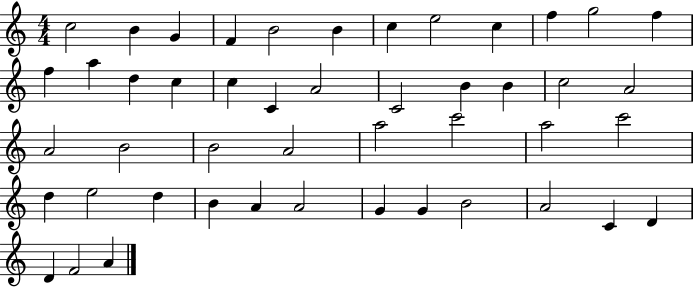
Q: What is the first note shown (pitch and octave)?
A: C5